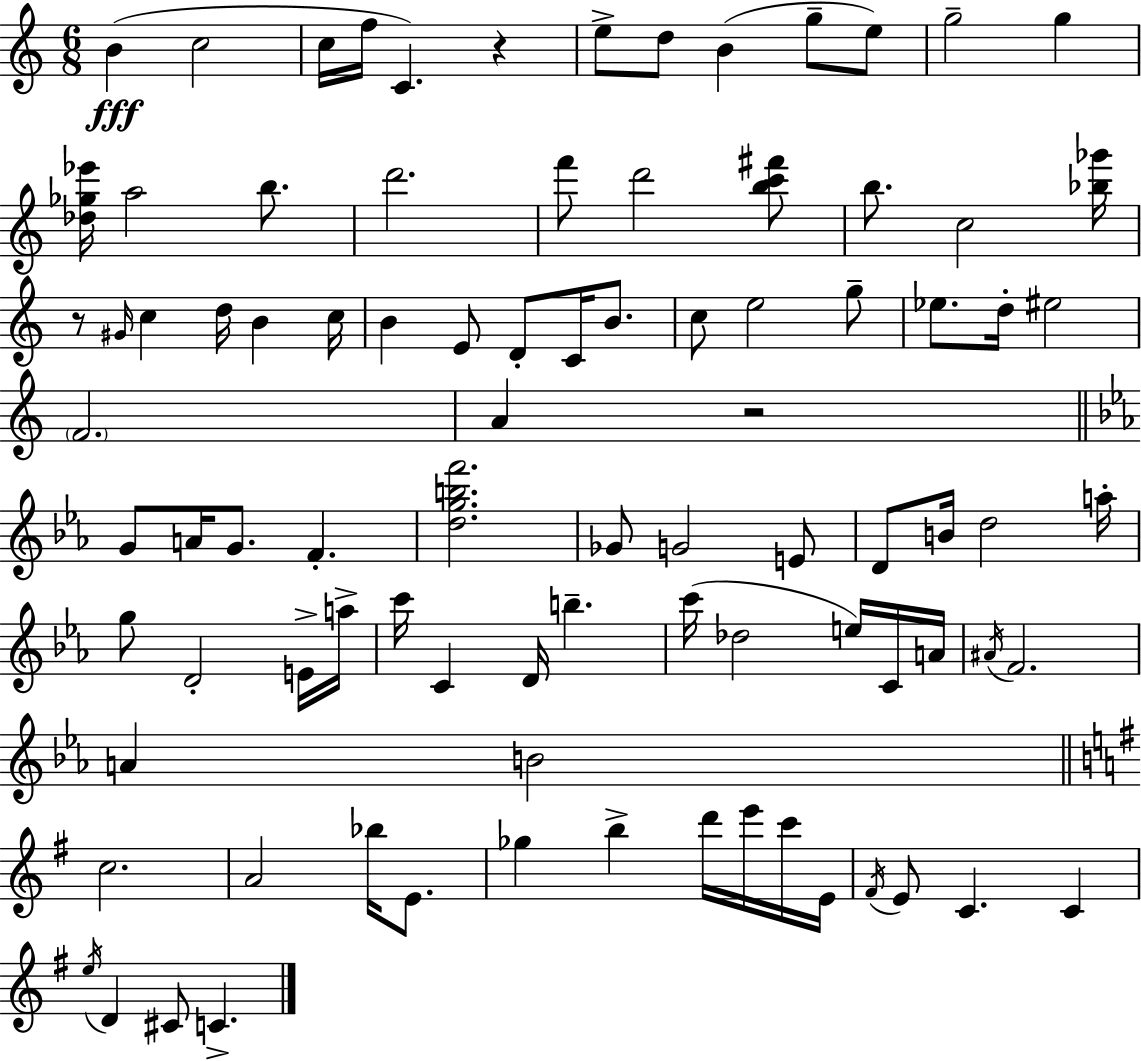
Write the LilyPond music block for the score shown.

{
  \clef treble
  \numericTimeSignature
  \time 6/8
  \key c \major
  b'4(\fff c''2 | c''16 f''16 c'4.) r4 | e''8-> d''8 b'4( g''8-- e''8) | g''2-- g''4 | \break <des'' ges'' ees'''>16 a''2 b''8. | d'''2. | f'''8 d'''2 <b'' c''' fis'''>8 | b''8. c''2 <bes'' ges'''>16 | \break r8 \grace { gis'16 } c''4 d''16 b'4 c''16 | b'4 e'8 d'8-. c'16 b'8. | c''8 e''2 g''8-- | ees''8. d''16-. eis''2 | \break \parenthesize f'2. | a'4 r2 | \bar "||" \break \key ees \major g'8 a'16 g'8. f'4.-. | <d'' g'' b'' f'''>2. | ges'8 g'2 e'8 | d'8 b'16 d''2 a''16-. | \break g''8 d'2-. e'16-> a''16-> | c'''16 c'4 d'16 b''4.-- | c'''16( des''2 e''16) c'16 a'16 | \acciaccatura { ais'16 } f'2. | \break a'4 b'2 | \bar "||" \break \key g \major c''2. | a'2 bes''16 e'8. | ges''4 b''4-> d'''16 e'''16 c'''16 e'16 | \acciaccatura { fis'16 } e'8 c'4. c'4 | \break \acciaccatura { e''16 } d'4 cis'8 c'4.-> | \bar "|."
}